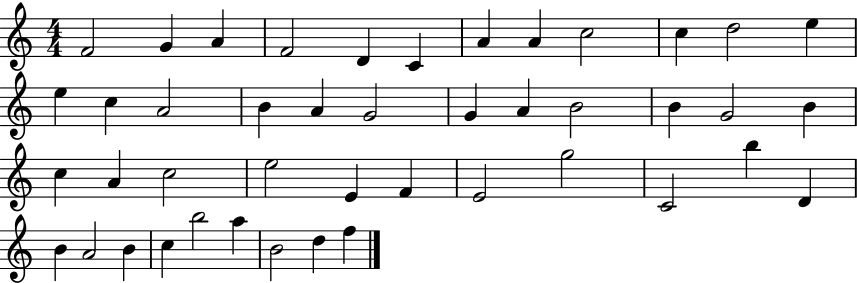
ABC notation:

X:1
T:
M:4/4
L:1/8
K:C
F4 G2 A2 | F4 D2 C2 | A2 A2 c4 | c2 d4 e2 |
e2 c2 A4 | B2 A2 G4 | G2 A2 B4 | B2 G4 B2 |
c2 A2 c4 | e4 E2 F2 | E4 g4 | C4 b2 D2 |
B2 A4 B2 | c2 b4 a2 | B4 d2 f2 |]